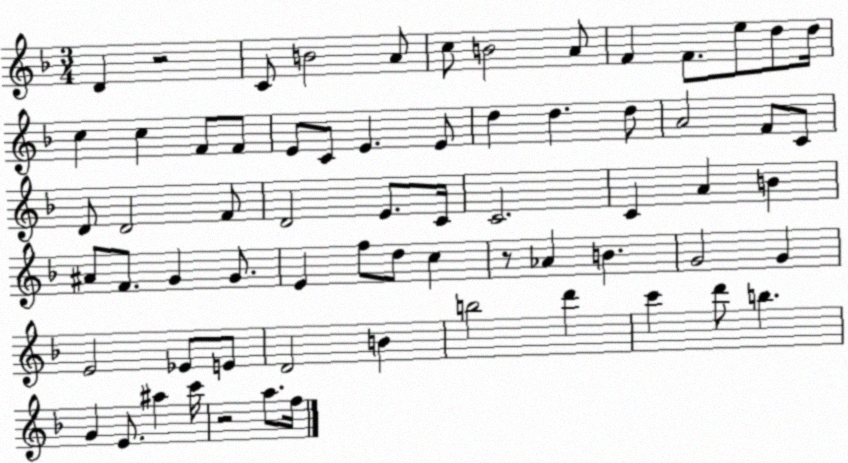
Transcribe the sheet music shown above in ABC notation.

X:1
T:
M:3/4
L:1/8
K:F
D2 z4 | C =B4 A | c =B4 A | F2 F3/2 e d d/2 |
c2 c2 F F | E C E3 E | d2 d3 d | A4 F C |
D D4 F | D4 E3/2 C/2 | C6 | C2 A2 =B2 |
^A F3/2 G2 G3/2 | E2 f d c2 | z _A2 =B3 | G4 G2 |
E4 _E =E | D4 =B2 | =b4 d'2 | c'2 d' =b3 |
G2 E3/2 ^a2 c'/2 | z4 a3/2 f/2 |]